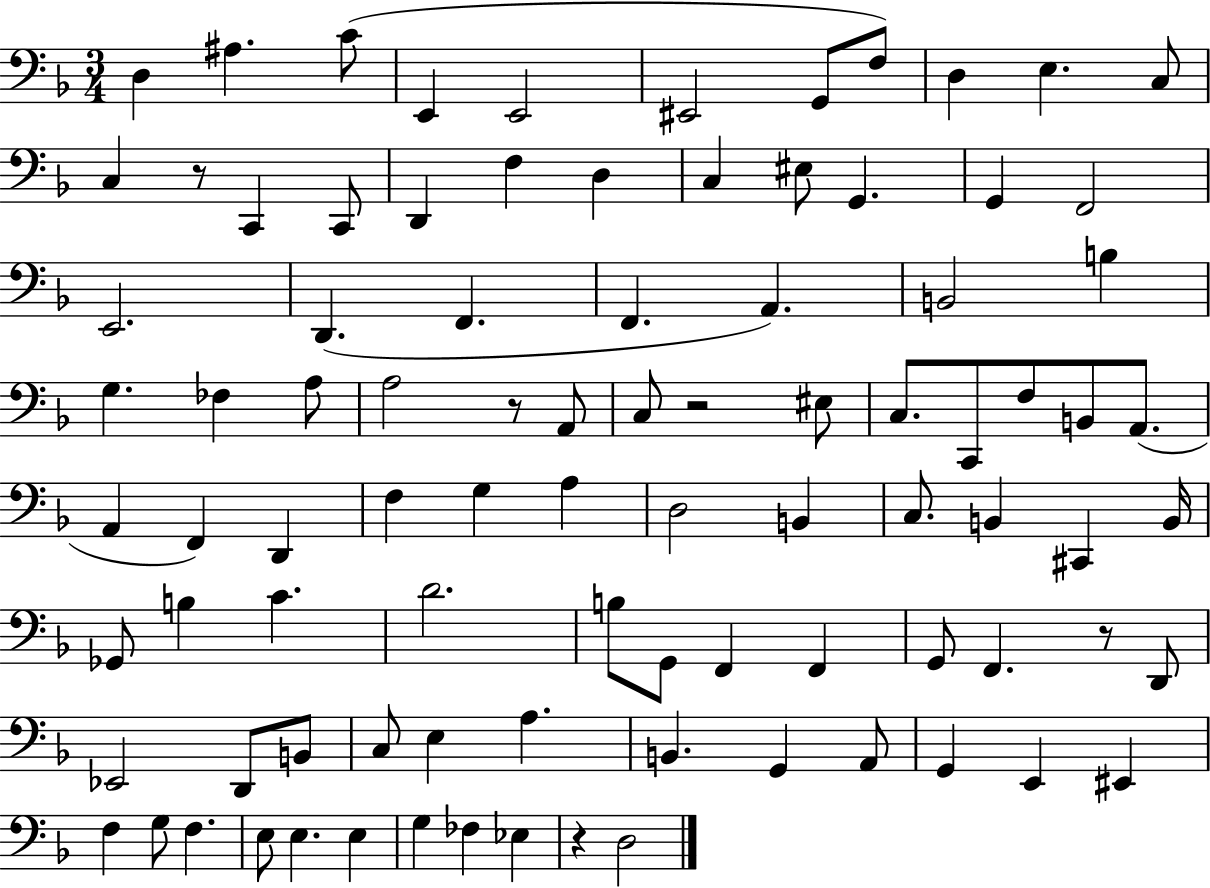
{
  \clef bass
  \numericTimeSignature
  \time 3/4
  \key f \major
  d4 ais4. c'8( | e,4 e,2 | eis,2 g,8 f8) | d4 e4. c8 | \break c4 r8 c,4 c,8 | d,4 f4 d4 | c4 eis8 g,4. | g,4 f,2 | \break e,2. | d,4.( f,4. | f,4. a,4.) | b,2 b4 | \break g4. fes4 a8 | a2 r8 a,8 | c8 r2 eis8 | c8. c,8 f8 b,8 a,8.( | \break a,4 f,4) d,4 | f4 g4 a4 | d2 b,4 | c8. b,4 cis,4 b,16 | \break ges,8 b4 c'4. | d'2. | b8 g,8 f,4 f,4 | g,8 f,4. r8 d,8 | \break ees,2 d,8 b,8 | c8 e4 a4. | b,4. g,4 a,8 | g,4 e,4 eis,4 | \break f4 g8 f4. | e8 e4. e4 | g4 fes4 ees4 | r4 d2 | \break \bar "|."
}